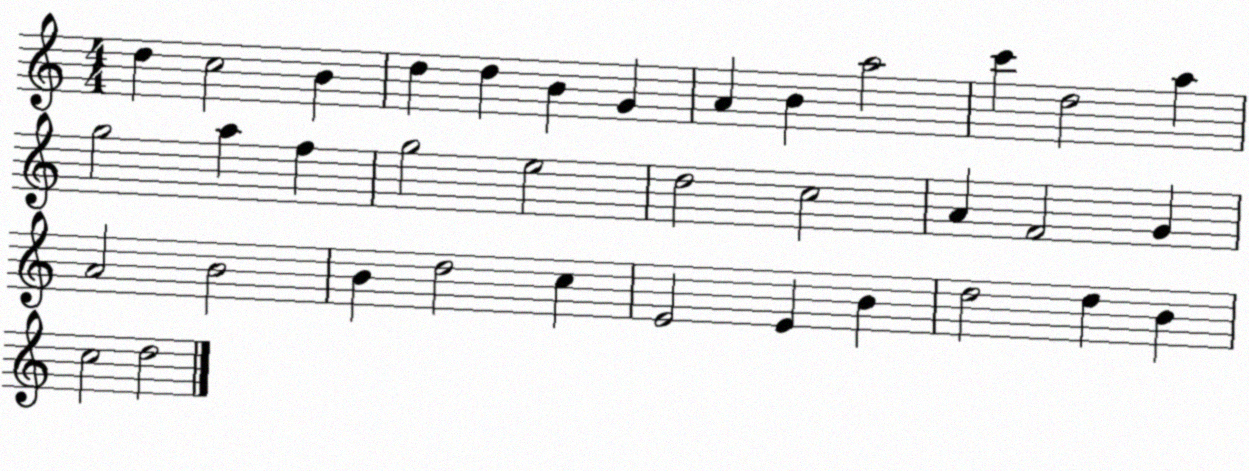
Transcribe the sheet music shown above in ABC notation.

X:1
T:
M:4/4
L:1/8
K:C
d2 c4 B2 | d2 d2 B2 G2 | A2 B2 a4 | c'2 d4 a2 |
g4 a2 f2 | g4 e4 | d4 c4 | A2 F4 G2 |
A4 B4 | B2 d4 c2 | E4 E2 B2 | d4 d2 B2 |
c4 d4 |]